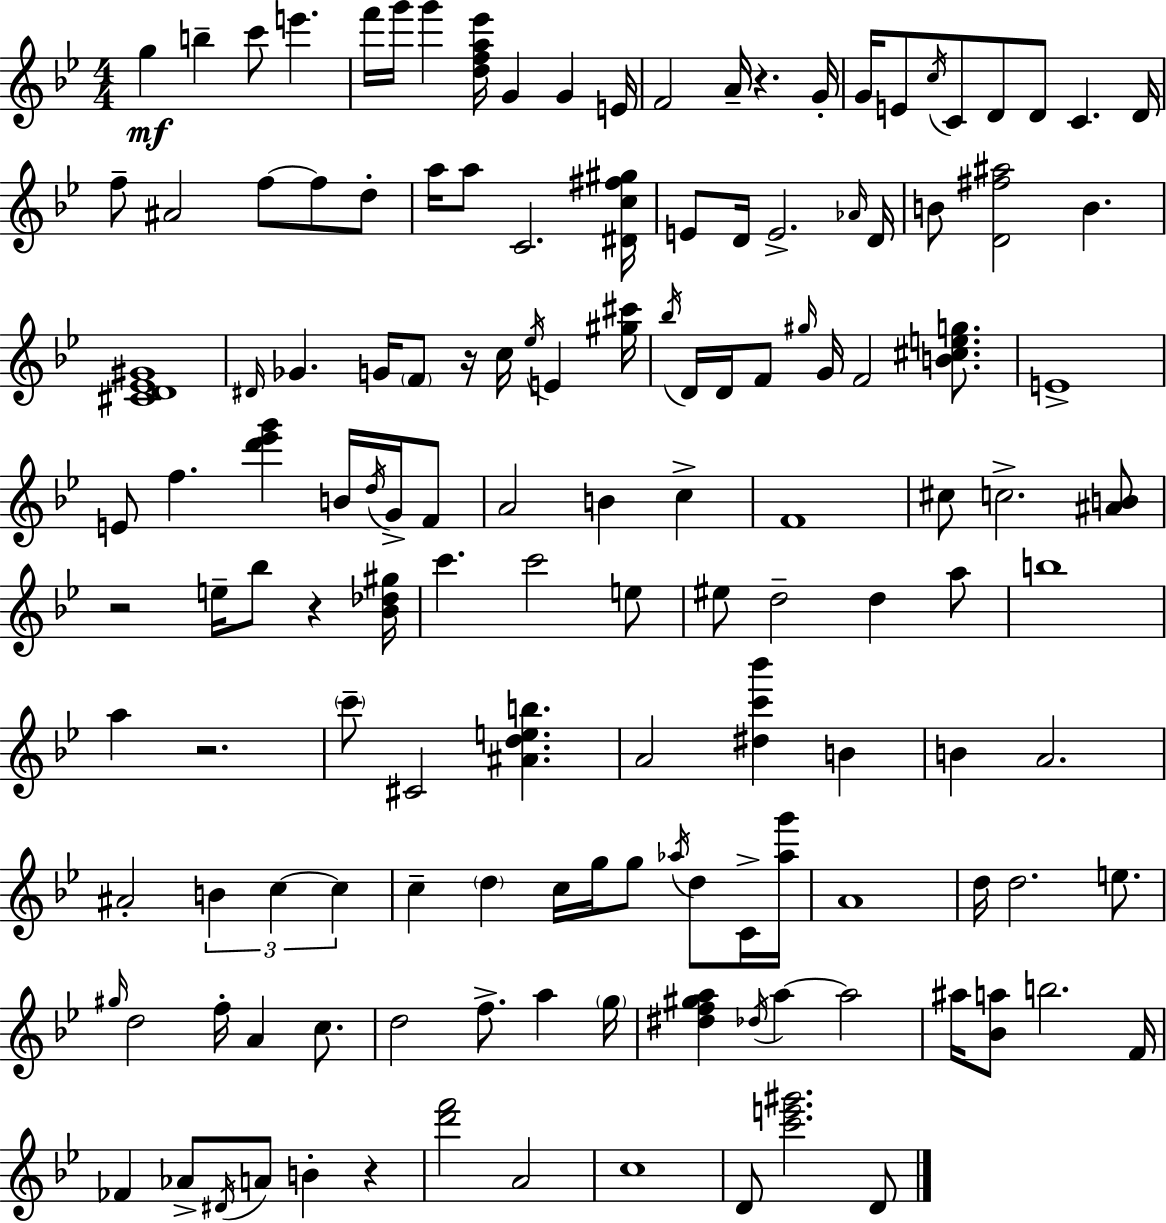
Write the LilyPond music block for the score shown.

{
  \clef treble
  \numericTimeSignature
  \time 4/4
  \key g \minor
  g''4\mf b''4-- c'''8 e'''4. | f'''16 g'''16 g'''4 <d'' f'' a'' ees'''>16 g'4 g'4 e'16 | f'2 a'16-- r4. g'16-. | g'16 e'8 \acciaccatura { c''16 } c'8 d'8 d'8 c'4. d'16 | \break f''8-- ais'2 f''8~ f''8 d''8-. | a''16 a''8 c'2. <dis' c'' fis'' gis''>16 | e'8 d'16 e'2.-> \grace { aes'16 } d'16 | b'8 <d' fis'' ais''>2 b'4. | \break <cis' d' ees' gis'>1 | \grace { dis'16 } ges'4. g'16 \parenthesize f'8 r16 c''16 \acciaccatura { ees''16 } e'4 <gis'' cis'''>16 | \acciaccatura { bes''16 } d'16 d'16 f'8 \grace { gis''16 } g'16 f'2 <b' cis'' e'' g''>8. | e'1-> | \break e'8 f''4. <d''' ees''' g'''>4 b'16 \acciaccatura { d''16 } g'16-> f'8 | a'2 b'4 c''4-> | f'1 | cis''8 c''2.-> <ais' b'>8 | \break r2 e''16-- bes''8 r4 <bes' des'' gis''>16 | c'''4. c'''2 e''8 | eis''8 d''2-- d''4 a''8 | b''1 | \break a''4 r2. | \parenthesize c'''8-- cis'2 <ais' d'' e'' b''>4. | a'2 <dis'' c''' bes'''>4 b'4 | b'4 a'2. | \break ais'2-. \tuplet 3/2 { b'4 c''4~ c''4 } | c''4-- \parenthesize d''4 c''16 g''16 g''8 \acciaccatura { aes''16 } d''8 c'16-> <aes'' g'''>16 | a'1 | d''16 d''2. e''8. | \break \grace { gis''16 } d''2 f''16-. a'4 c''8. | d''2 f''8.-> a''4 \parenthesize g''16 | <dis'' f'' gis'' a''>4 \acciaccatura { des''16 } a''4~ a''2 | ais''16 <bes' a''>8 b''2. f'16 | \break fes'4 aes'8-> \acciaccatura { dis'16 } a'8 b'4-. r4 | <d''' f'''>2 a'2 | c''1 | d'8 <c''' e''' gis'''>2. d'8 | \break \bar "|."
}